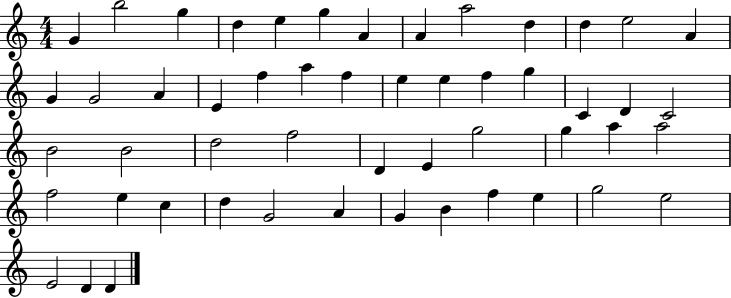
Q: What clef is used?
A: treble